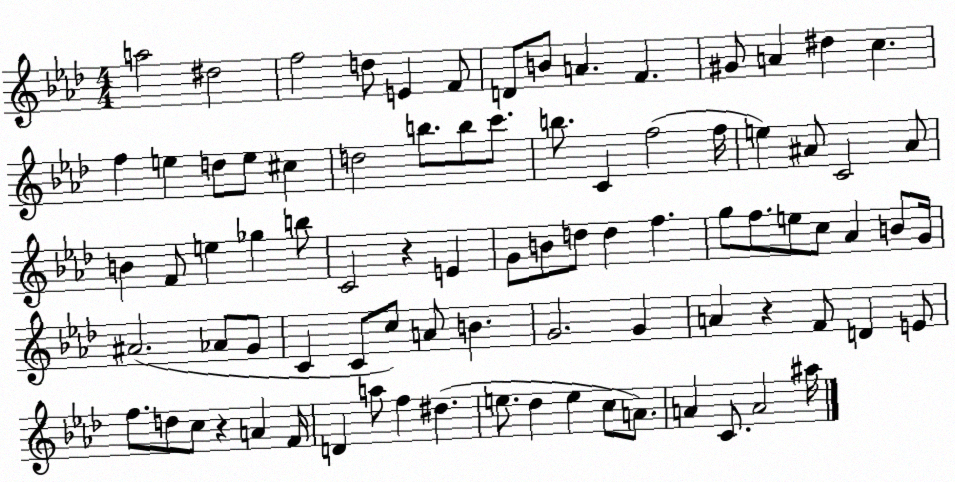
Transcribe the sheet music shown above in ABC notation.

X:1
T:
M:4/4
L:1/8
K:Ab
=a4 ^d4 | f4 =d =E2 F | =D =B =A3 F3 | ^G =A2 ^d2 c3 |
f2 =e2 =d =e ^c2 | =d4 =b3/2 =b c'3/2 | =b3/2 C2 (f4 f/2 | =e2) ^A C4 ^A |
=B2 F =e2 _g2 =b | C4 z2 =E2 | G =B =d =d2 f3 | g f3/2 =e c A2 =B G/2 |
(^A6 _A G | C2 C c) =A =B3 | G6 G2 | =A2 z2 F =D2 =E |
f3/2 =d c z2 =A2 F/2 | =D2 =a f2 (^d3 | =e3/2 d2 =e2 c =A3/2) | =A2 C3/2 =A4 ^a/2 |]